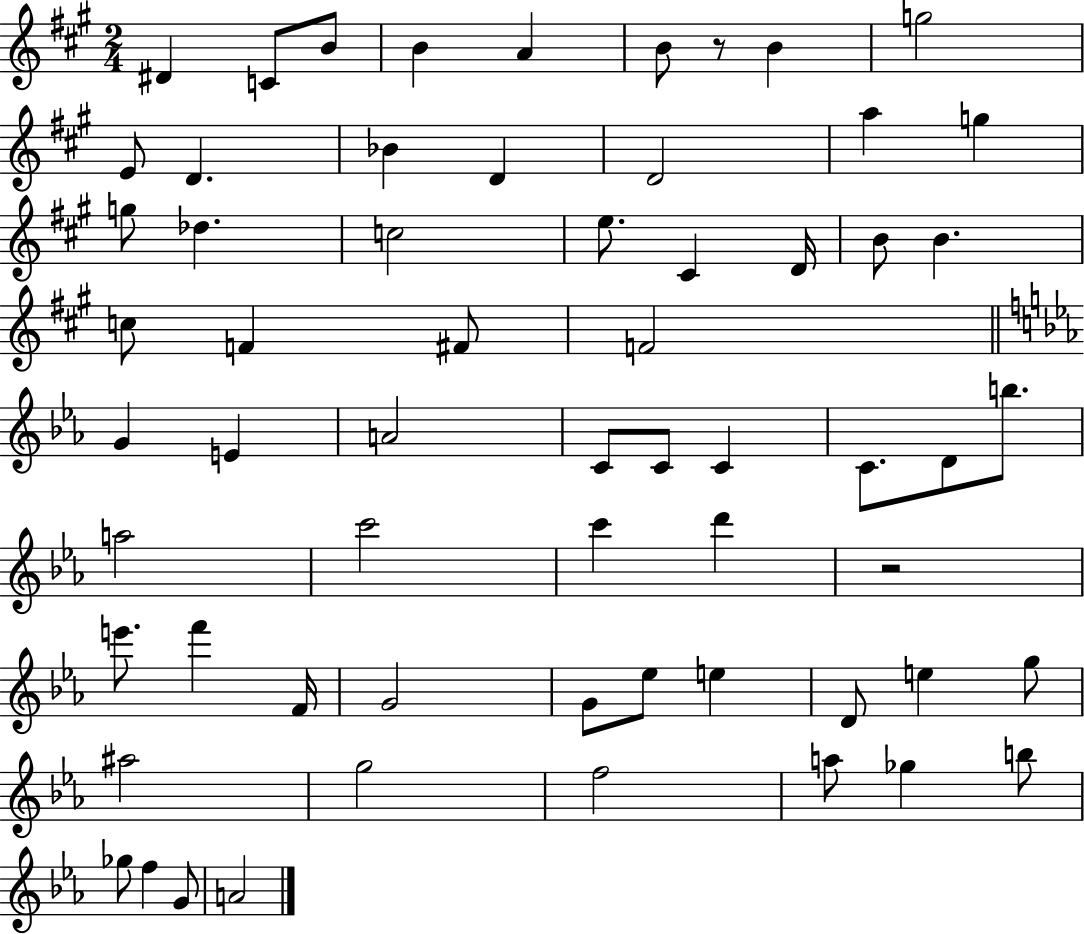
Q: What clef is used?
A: treble